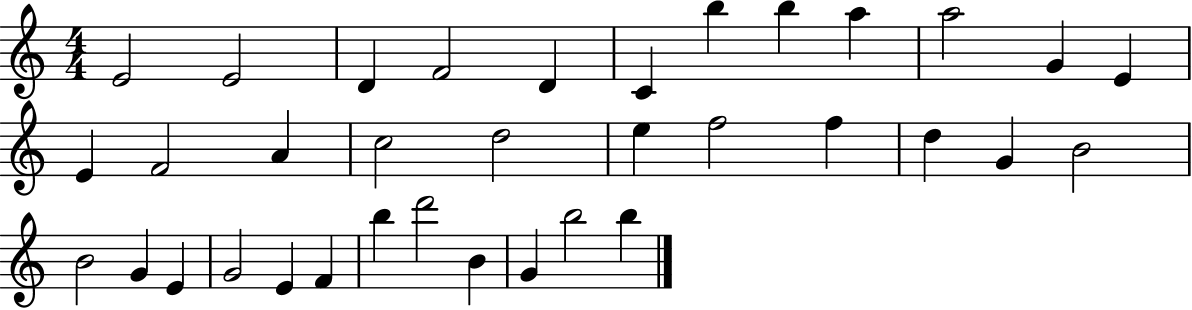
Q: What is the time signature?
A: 4/4